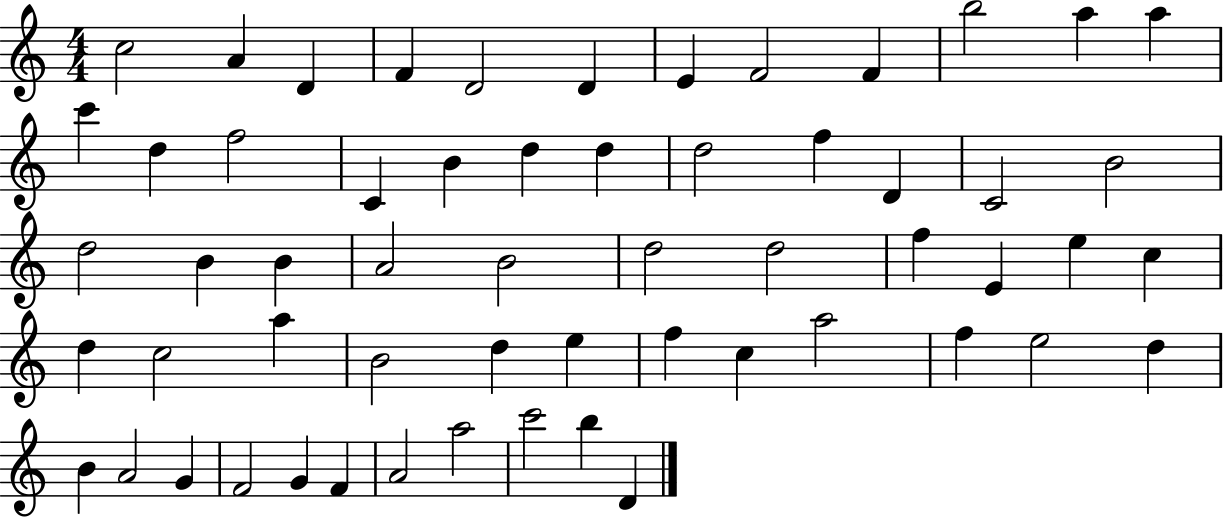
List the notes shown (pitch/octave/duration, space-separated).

C5/h A4/q D4/q F4/q D4/h D4/q E4/q F4/h F4/q B5/h A5/q A5/q C6/q D5/q F5/h C4/q B4/q D5/q D5/q D5/h F5/q D4/q C4/h B4/h D5/h B4/q B4/q A4/h B4/h D5/h D5/h F5/q E4/q E5/q C5/q D5/q C5/h A5/q B4/h D5/q E5/q F5/q C5/q A5/h F5/q E5/h D5/q B4/q A4/h G4/q F4/h G4/q F4/q A4/h A5/h C6/h B5/q D4/q